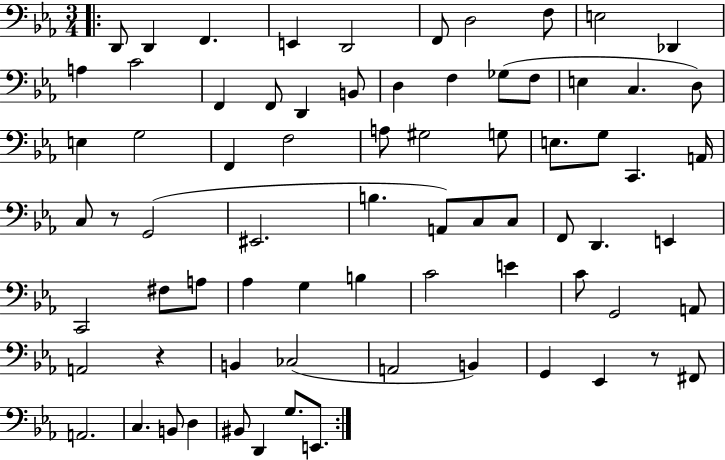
X:1
T:
M:3/4
L:1/8
K:Eb clef=bass
|: D,, D,,2 F,,3 | =E,,2 D,,4 | F,, D,4 F, | =E,4 _D,,2 |
=A,2 C4 | F,,2 F,, D,,2 =B,, | D,2 F,2 (_G, F, | =E,2 C,3 D,) |
=E,2 G,4 | F,,2 F,4 | =A, ^G,4 =G, | =E,3/2 G, C,,3 =A,,/2 |
C, z (G,,4 | ^E,,6 | =B,3 =A,,) C, C, | F,, D,,3 =E,,2 |
C,,4 ^F, =A, | A,2 G,2 =B,2 | C4 =E2 | C G,,4 =A,, |
=A,,4 z2 | =B,,2 (_C,4 | =A,,4 =B,,2) | G,,2 E,,2 z ^F,, |
=A,,6 | C,3 =B,, D,2 | ^B,, D,,2 G,3/2 =E,,3/2 :|